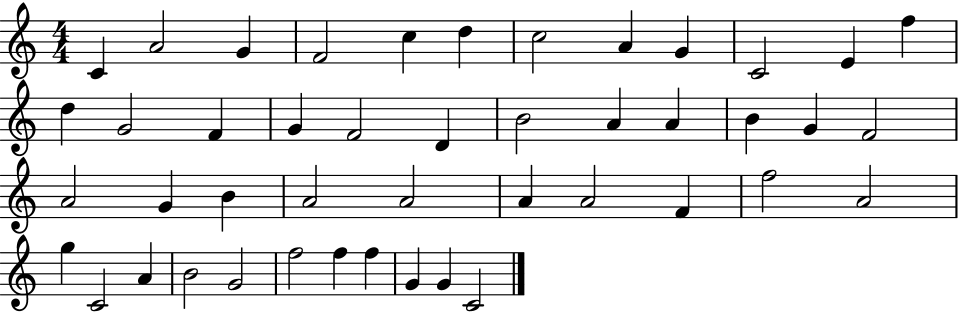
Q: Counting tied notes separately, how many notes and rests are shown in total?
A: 45